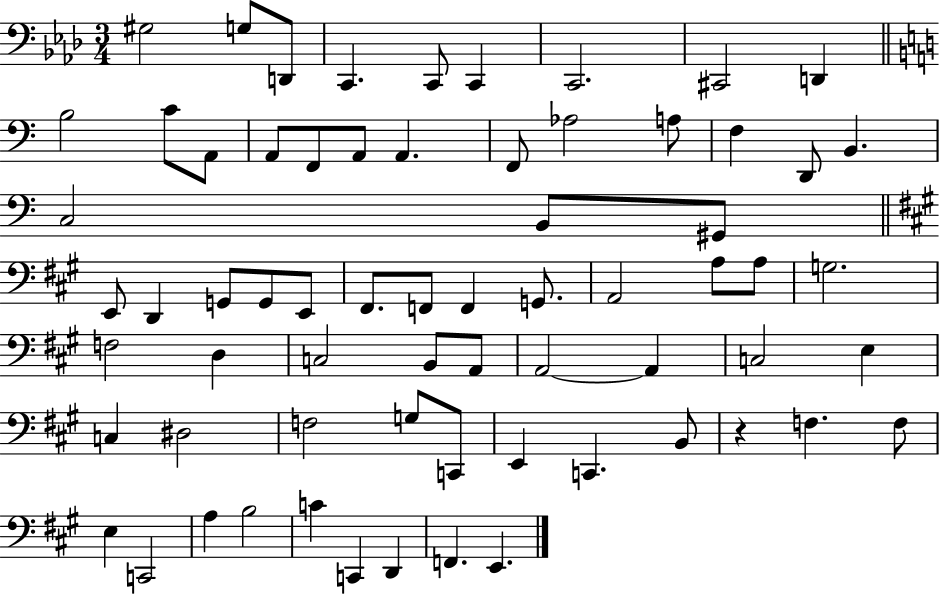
X:1
T:
M:3/4
L:1/8
K:Ab clef=bass
^G,4 =G, =D,, | C,,3 C,, C,,2 | C,,6 | ^C,,4 =D,,2 ||
K:C clef=bass
B,4 C A,, | A,, F,, A,, A,,3 | F,, _A,4 =A, | F,2 D,, B,,3 |
C,4 B,, ^G,, ||
K:A clef=bass
E,, D,,2 =G,, =G,, E,, | F,,3/2 =F,, =F,,2 =G,,3/2 | A,,4 A, A, | =G,6 |
=F,4 D,2 | =C,4 B,, A,, | A,,4- A,,2 | =C,4 E,2 |
=C,2 ^D,4 | =F,4 =G, =C,, | E,,2 =C,,3 B,, | z2 =F,3 =F, |
E,2 =C,,4 | A,2 B,4 | =C2 =C,,2 D,,2 | =F,,3 E,,3 |]